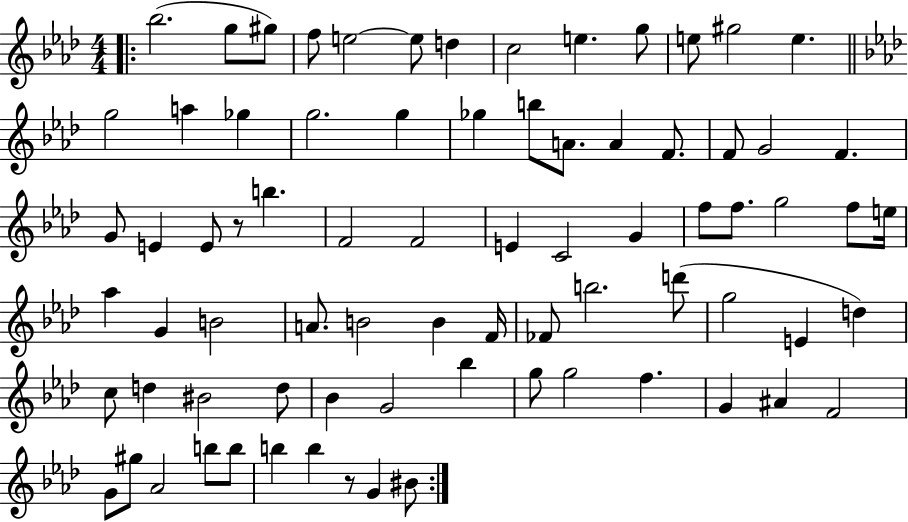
{
  \clef treble
  \numericTimeSignature
  \time 4/4
  \key aes \major
  \repeat volta 2 { \bar ".|:" bes''2.( g''8 gis''8) | f''8 e''2~ e''8 d''4 | c''2 e''4. g''8 | e''8 gis''2 e''4. | \break \bar "||" \break \key aes \major g''2 a''4 ges''4 | g''2. g''4 | ges''4 b''8 a'8. a'4 f'8. | f'8 g'2 f'4. | \break g'8 e'4 e'8 r8 b''4. | f'2 f'2 | e'4 c'2 g'4 | f''8 f''8. g''2 f''8 e''16 | \break aes''4 g'4 b'2 | a'8. b'2 b'4 f'16 | fes'8 b''2. d'''8( | g''2 e'4 d''4) | \break c''8 d''4 bis'2 d''8 | bes'4 g'2 bes''4 | g''8 g''2 f''4. | g'4 ais'4 f'2 | \break g'8 gis''8 aes'2 b''8 b''8 | b''4 b''4 r8 g'4 bis'8 | }
}